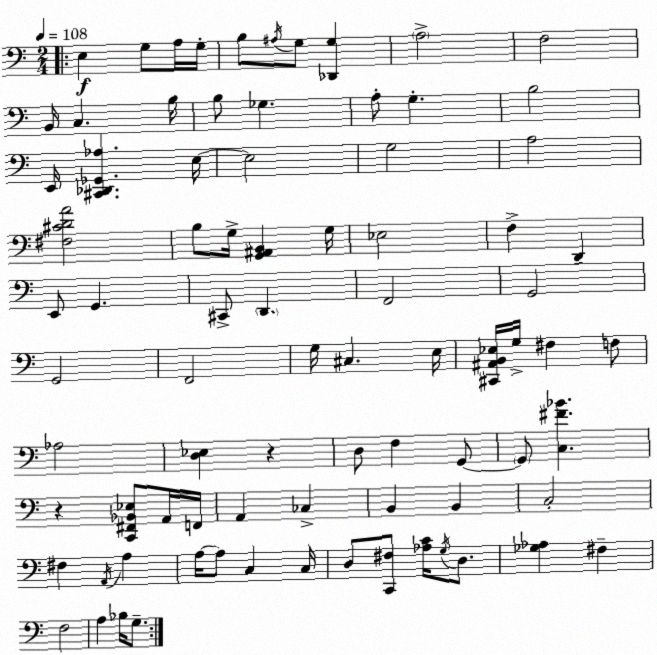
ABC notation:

X:1
T:
M:2/4
L:1/8
Q:1/4=108
K:C clef=bass
|: !f!E,2 G, A,/2 .G,/2 | B, {/^A,/2} G, [_D,,G,]2 | !accent!A,4 | F,4 |
B,,/2 C,3 B,/2 | B, _G,3 | .A, .G,3 | B,4 |
E,,/2 [^C,,_D,,_G,,_A,]3 E,/2- | E,4 | G,4 | A,4 |
[^F,^CDA]4 | B, !accent!G,/2 [G,,^A,,B,,]2 G,/2 | _E,4 | !accent!F,2 !tenuto!D,,2 |
E,, G,,3 | !accent!^C,, D,,3 | F,,4 | G,,4 |
G,,4 | F,,4 | G,/2 ^C,3 E,/2 | [^C,,^A,,B,,_E,]/2 !accent!G,/2 ^F,2 =F, |
_A,4 | [D,_E,]2 z2 | D, F,2 G,,- | G,, [C,^F_B]3 |
z2 [C,,^F,,_B,,_E,] A,,/2 =F,,/2 | A,,2 !accent!_C,2 | B,,2 B,,2 | .C,4 |
^F,2 {/A,,/2} A,2 | A,/2- A, C,2 C,/2 | D, [C,,^F,] [_A,C]/2 {/G,/2} D,3/2 | [_G,_A,]2 !tenuto!^F,2 |
F,4 | A,2 _B,/2 !tenuto!G,3/2 :|